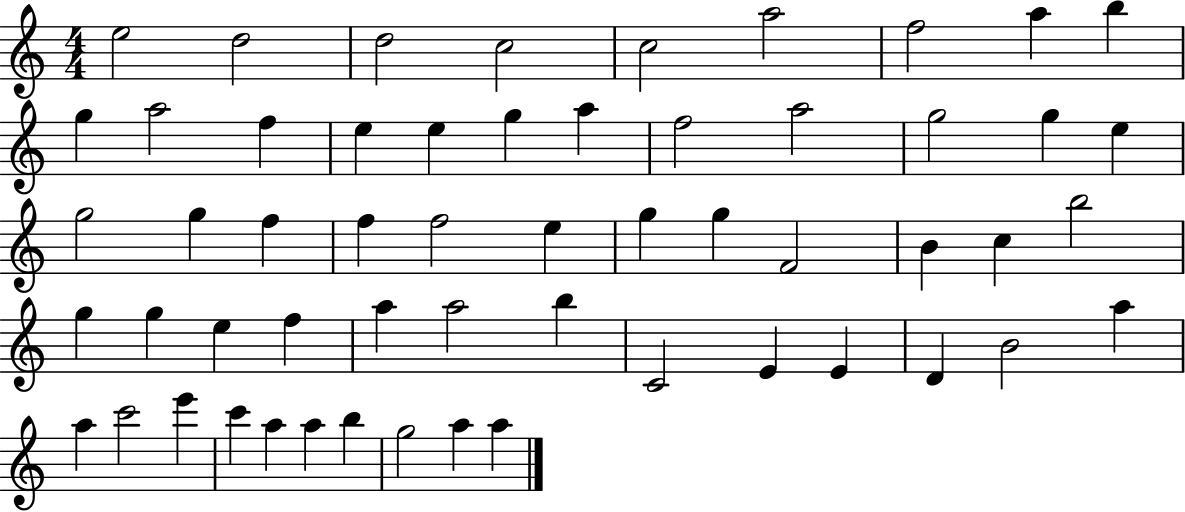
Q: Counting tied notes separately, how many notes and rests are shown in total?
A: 56